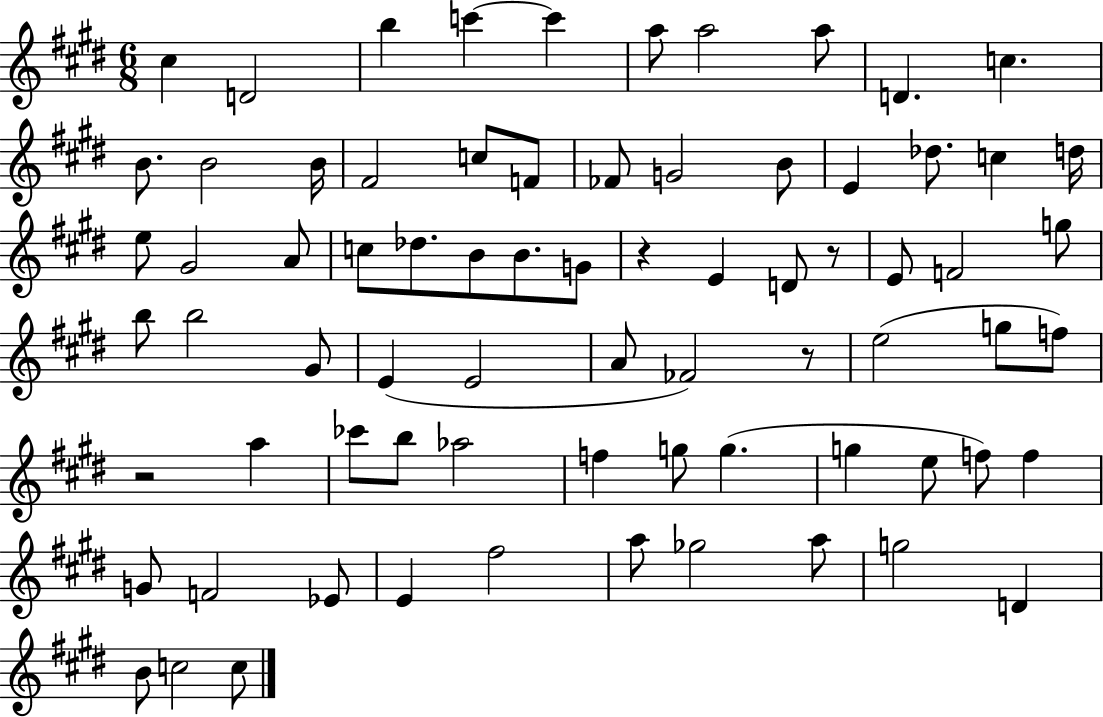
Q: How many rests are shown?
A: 4